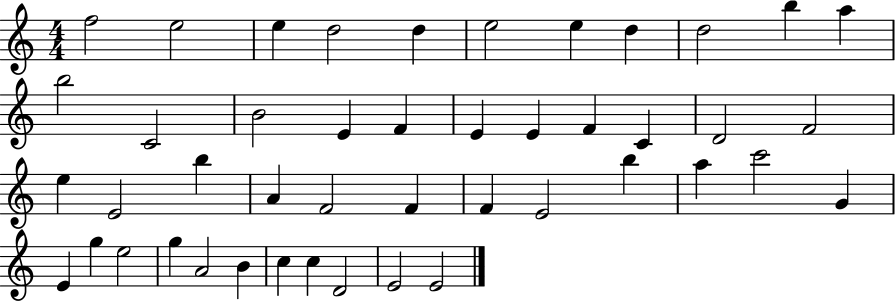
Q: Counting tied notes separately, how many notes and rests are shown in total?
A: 45